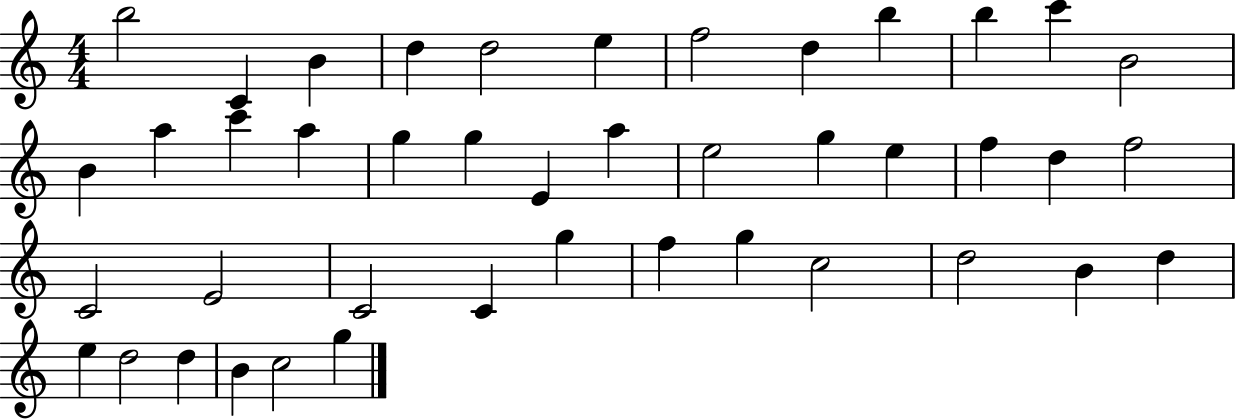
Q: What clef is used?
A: treble